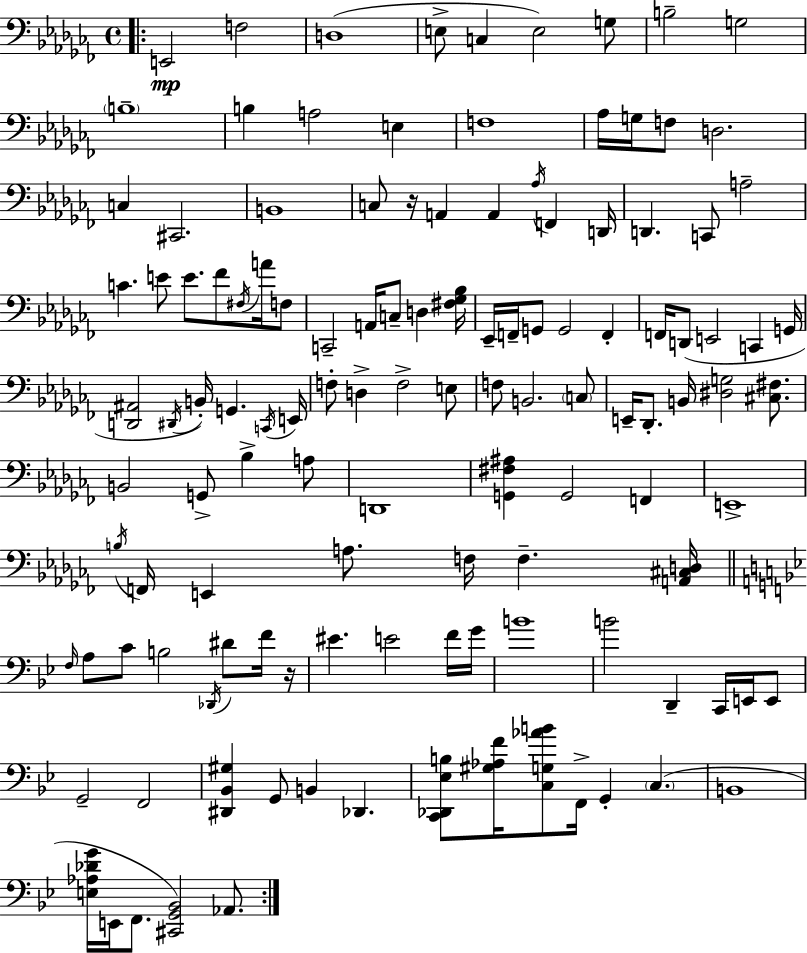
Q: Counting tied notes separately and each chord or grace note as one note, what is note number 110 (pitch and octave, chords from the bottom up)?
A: [C2,Db2,Eb3,B3]